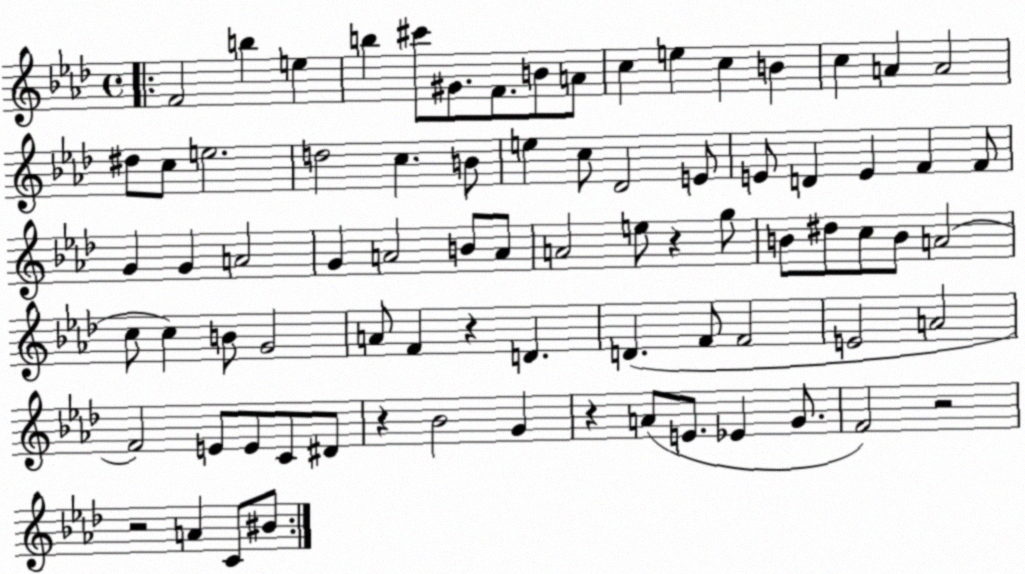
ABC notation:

X:1
T:
M:C
L:1/8
K:Ab
|: F4 =b2 =e2 | =b2 ^c' ^G3/2 F3/2 =B =A | c2 =e2 c2 =B2 | c2 =A2 =A4 |
^d c =e6 | =d4 c3 =B | =e2 c D4 =E | =E =D2 =E2 F2 F |
G2 G2 =A4 | G2 =A4 =B =A | =A4 =e z2 g | =B ^d c =B (=A4 |
c c2) =B G4 | =A F2 z2 =D3 | (=D3 F F4 | =E4 =A4 |
F4) =E =E C ^D | z2 B4 G2 | z2 (=A =E3/2 _E2 G3/2 | F4) z4 |
z4 =A2 C ^B :|